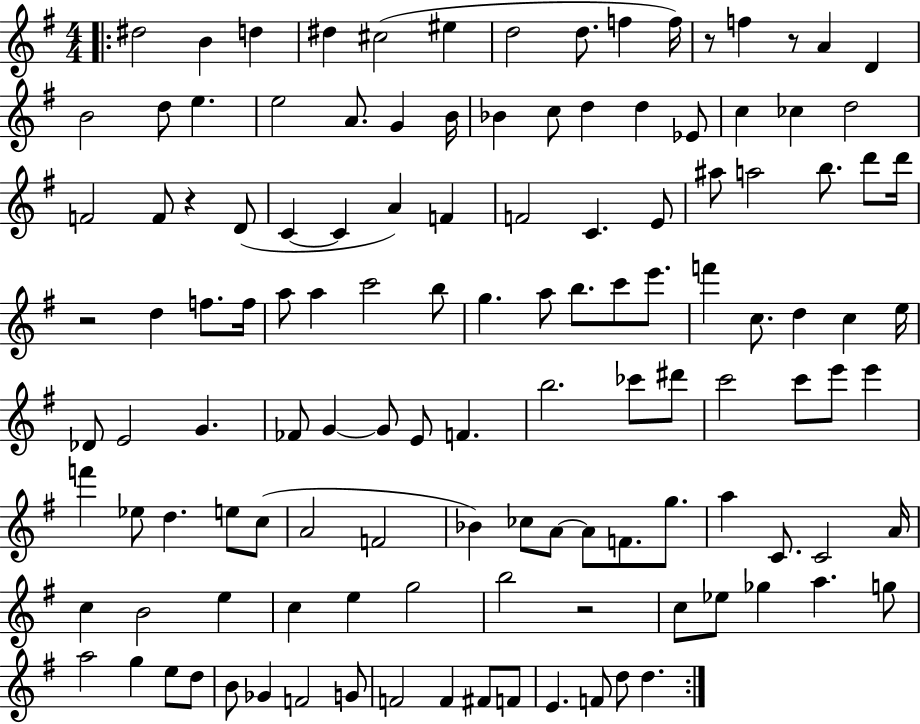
X:1
T:
M:4/4
L:1/8
K:G
|: ^d4 B2 =d2 | ^d2 (^c4 ^e2 | d4 d3/2 =f2 =f/2) | z =f2 z A2 D2 |
B4 d e3 | e4 A3/2 G2 B/2 | _B2 c d2 d2 _E | c2 _c2 d4 |
=F4 =F z2 (D | C2- C2 A2) =F2 | =F4 C3 E | ^a =a4 b3/2 d' d'/2 |
z4 d2 =f3/2 =f/2 | a a2 c'4 b | g3 a b3/2 c' e'3/2 | =f'2 c3/2 d2 c2 e/2 |
_D E4 G3 | _F G2- G E =F3 | b6 _c' ^d' | c'4 c' e' e'2 |
=f'2 _e d3 =e (c | A4 =F4 | _B2) _c A- A =F3/2 g3/2 | a2 C3/2 C4 A/2 |
c2 B4 e2 | c2 e2 g4 | b4 z4 | c _e _g2 a3 =g |
a4 g2 e d | B _G2 =F4 =G | =F4 =F2 ^F =F | E3 =F d d3 :|